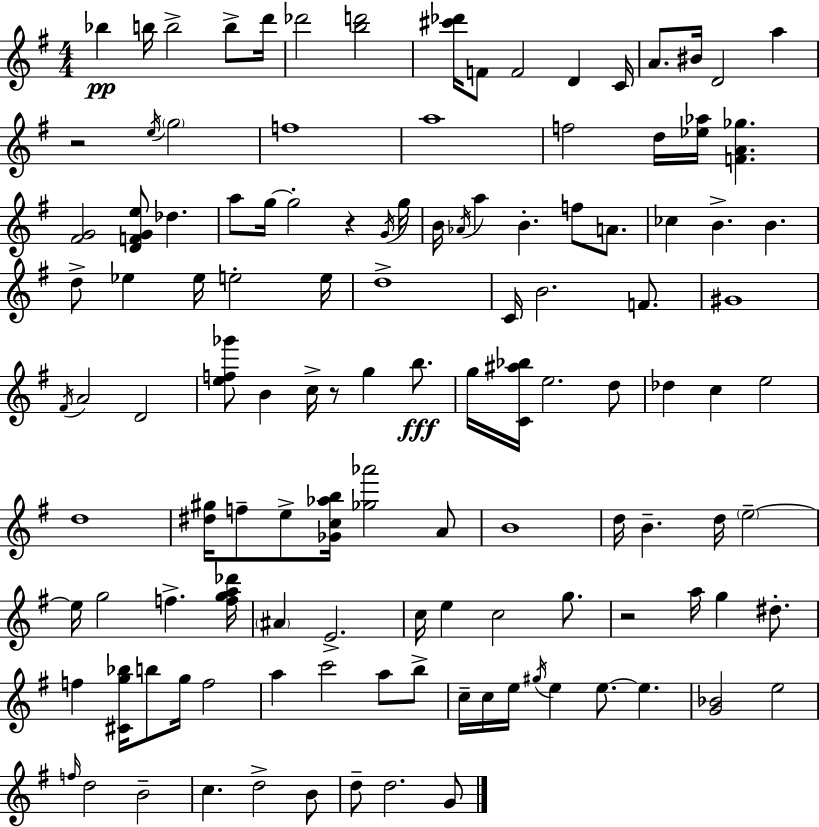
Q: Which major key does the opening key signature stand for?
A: G major